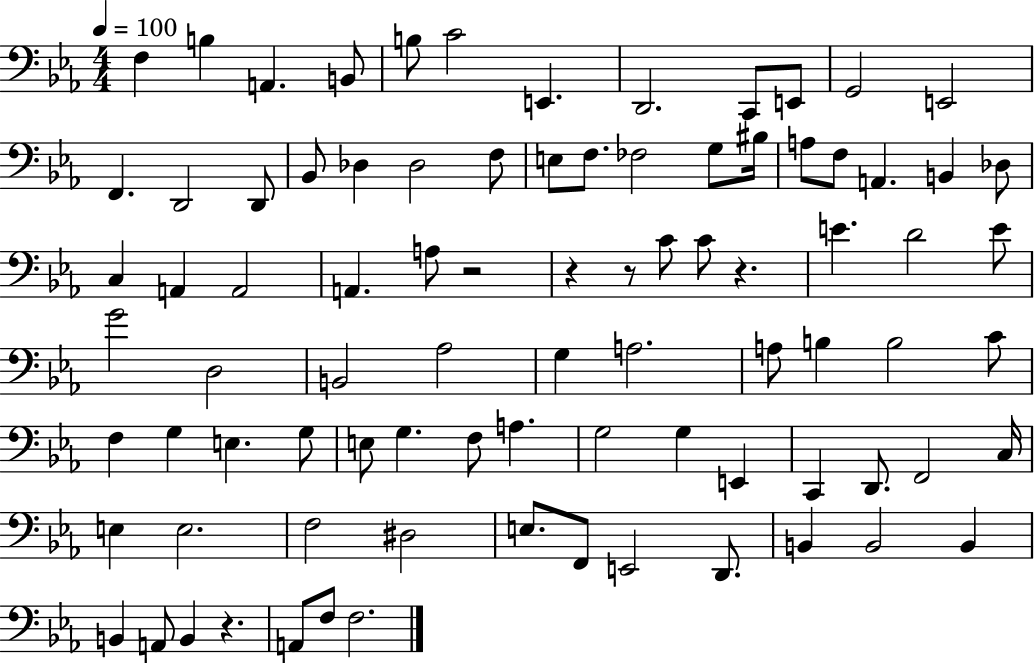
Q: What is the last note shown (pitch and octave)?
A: F3